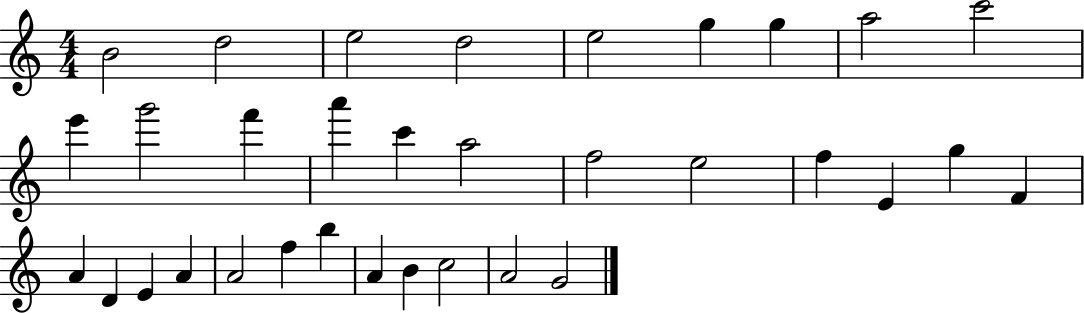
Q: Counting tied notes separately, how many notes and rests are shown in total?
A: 33